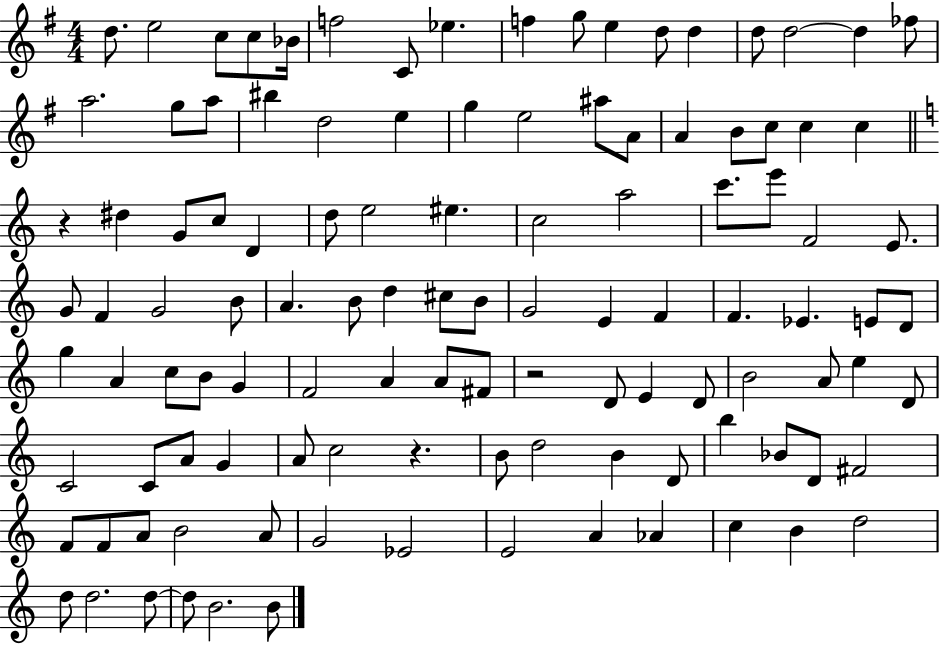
{
  \clef treble
  \numericTimeSignature
  \time 4/4
  \key g \major
  d''8. e''2 c''8 c''8 bes'16 | f''2 c'8 ees''4. | f''4 g''8 e''4 d''8 d''4 | d''8 d''2~ d''4 fes''8 | \break a''2. g''8 a''8 | bis''4 d''2 e''4 | g''4 e''2 ais''8 a'8 | a'4 b'8 c''8 c''4 c''4 | \break \bar "||" \break \key c \major r4 dis''4 g'8 c''8 d'4 | d''8 e''2 eis''4. | c''2 a''2 | c'''8. e'''8 f'2 e'8. | \break g'8 f'4 g'2 b'8 | a'4. b'8 d''4 cis''8 b'8 | g'2 e'4 f'4 | f'4. ees'4. e'8 d'8 | \break g''4 a'4 c''8 b'8 g'4 | f'2 a'4 a'8 fis'8 | r2 d'8 e'4 d'8 | b'2 a'8 e''4 d'8 | \break c'2 c'8 a'8 g'4 | a'8 c''2 r4. | b'8 d''2 b'4 d'8 | b''4 bes'8 d'8 fis'2 | \break f'8 f'8 a'8 b'2 a'8 | g'2 ees'2 | e'2 a'4 aes'4 | c''4 b'4 d''2 | \break d''8 d''2. d''8~ | d''8 b'2. b'8 | \bar "|."
}